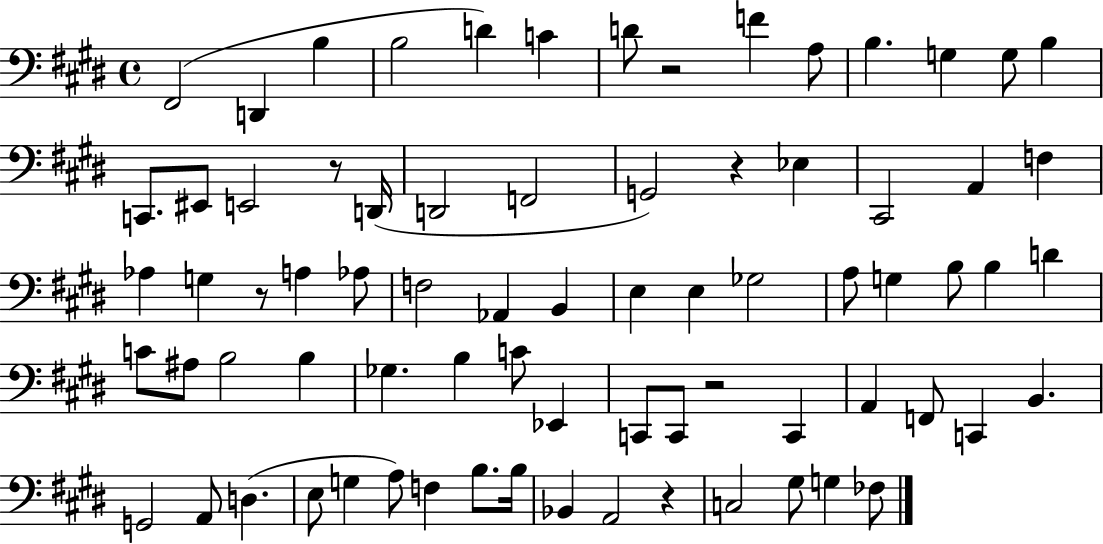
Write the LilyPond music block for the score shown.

{
  \clef bass
  \time 4/4
  \defaultTimeSignature
  \key e \major
  fis,2( d,4 b4 | b2 d'4) c'4 | d'8 r2 f'4 a8 | b4. g4 g8 b4 | \break c,8. eis,8 e,2 r8 d,16( | d,2 f,2 | g,2) r4 ees4 | cis,2 a,4 f4 | \break aes4 g4 r8 a4 aes8 | f2 aes,4 b,4 | e4 e4 ges2 | a8 g4 b8 b4 d'4 | \break c'8 ais8 b2 b4 | ges4. b4 c'8 ees,4 | c,8 c,8 r2 c,4 | a,4 f,8 c,4 b,4. | \break g,2 a,8 d4.( | e8 g4 a8) f4 b8. b16 | bes,4 a,2 r4 | c2 gis8 g4 fes8 | \break \bar "|."
}